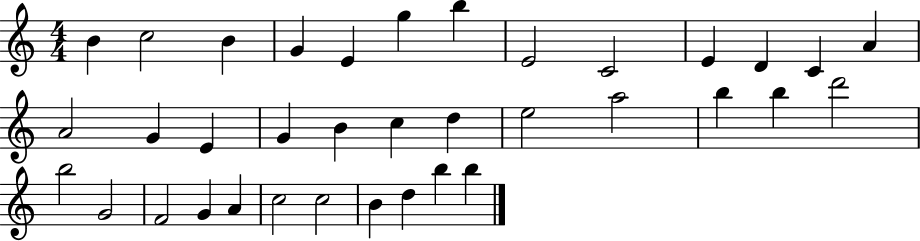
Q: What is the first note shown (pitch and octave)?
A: B4